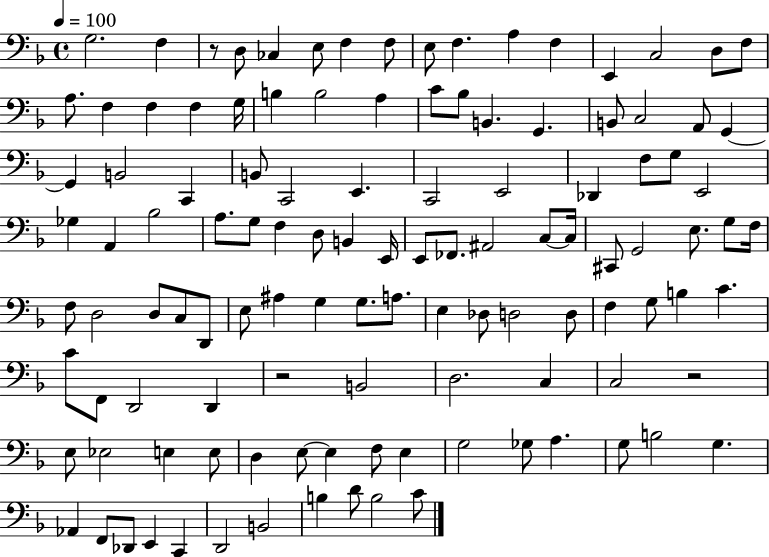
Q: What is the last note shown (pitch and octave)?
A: C4